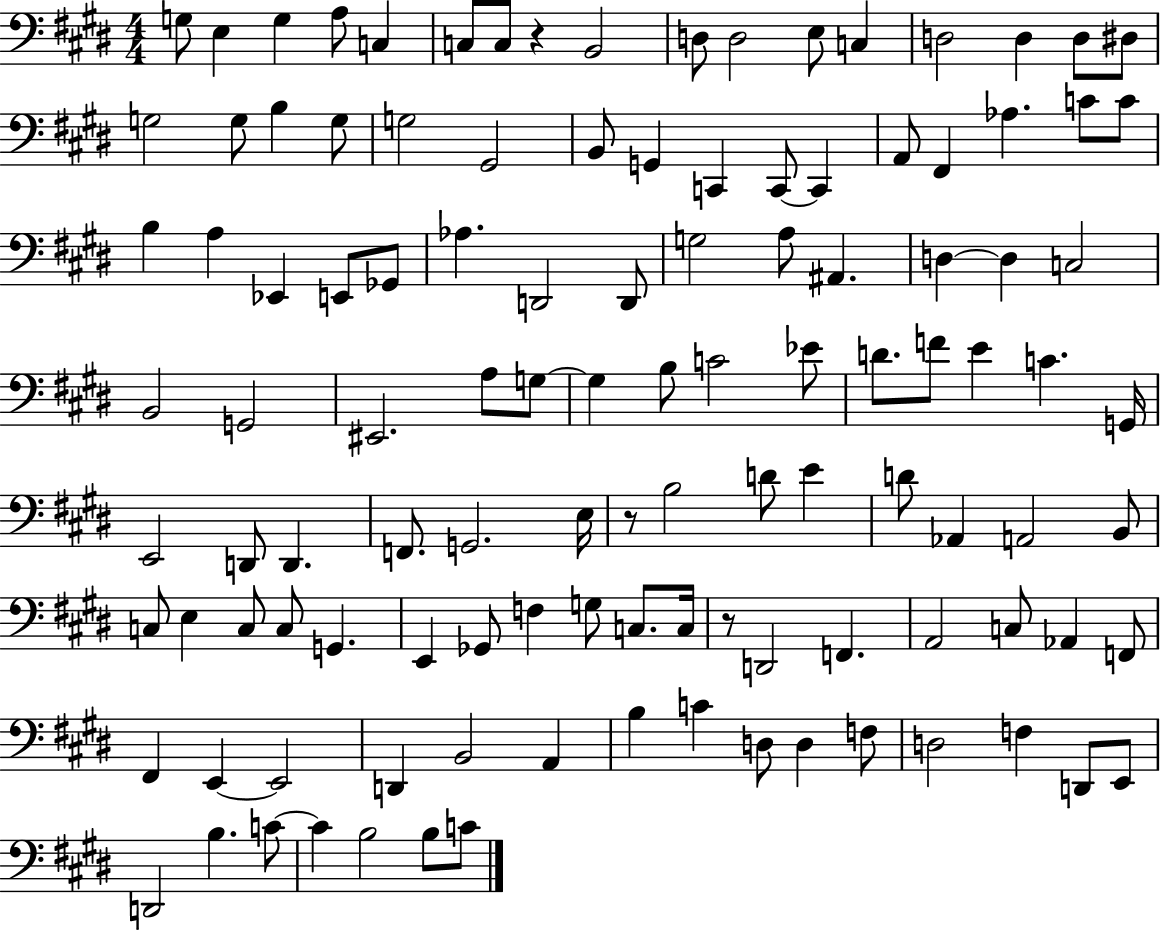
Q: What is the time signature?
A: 4/4